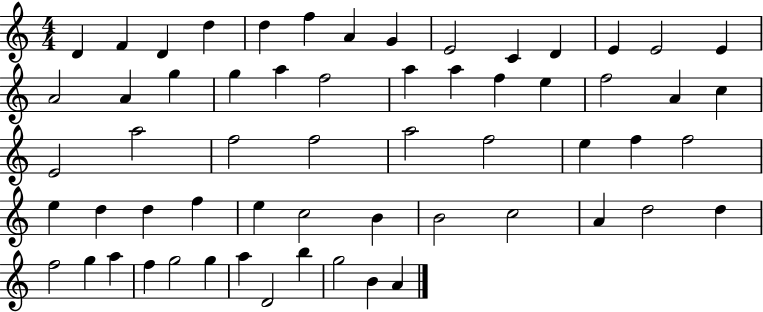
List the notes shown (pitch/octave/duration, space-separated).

D4/q F4/q D4/q D5/q D5/q F5/q A4/q G4/q E4/h C4/q D4/q E4/q E4/h E4/q A4/h A4/q G5/q G5/q A5/q F5/h A5/q A5/q F5/q E5/q F5/h A4/q C5/q E4/h A5/h F5/h F5/h A5/h F5/h E5/q F5/q F5/h E5/q D5/q D5/q F5/q E5/q C5/h B4/q B4/h C5/h A4/q D5/h D5/q F5/h G5/q A5/q F5/q G5/h G5/q A5/q D4/h B5/q G5/h B4/q A4/q